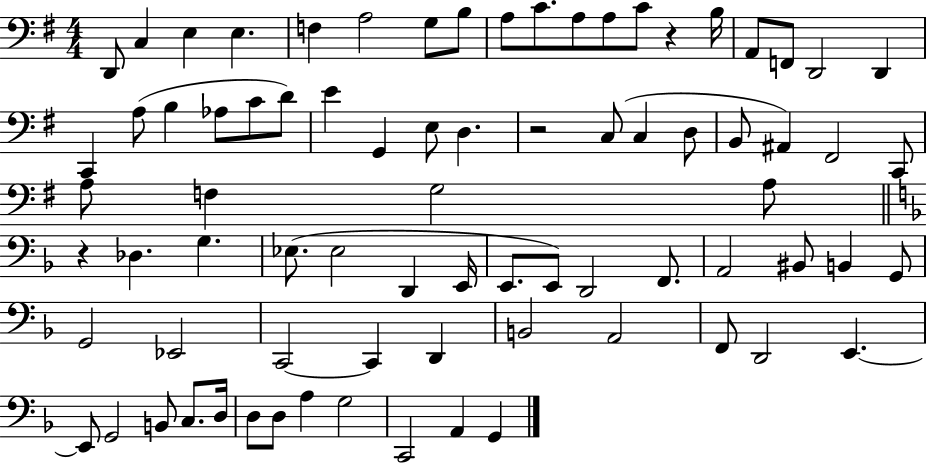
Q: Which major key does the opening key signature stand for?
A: G major